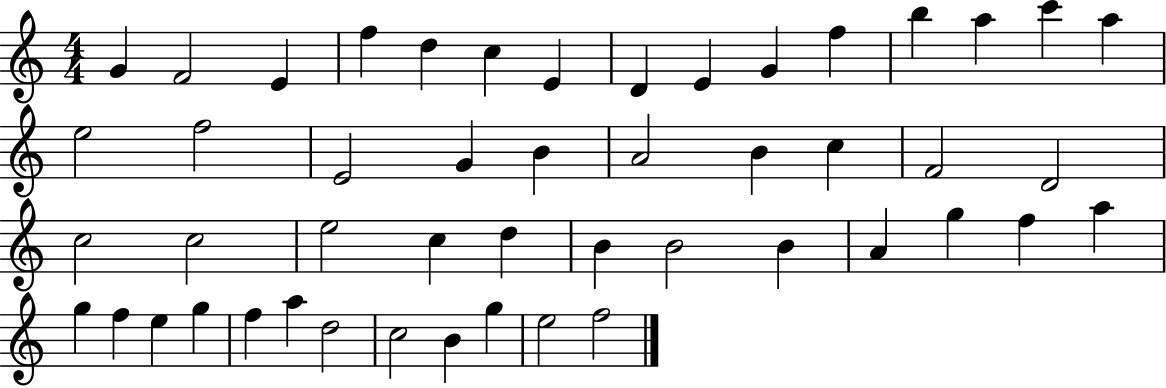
G4/q F4/h E4/q F5/q D5/q C5/q E4/q D4/q E4/q G4/q F5/q B5/q A5/q C6/q A5/q E5/h F5/h E4/h G4/q B4/q A4/h B4/q C5/q F4/h D4/h C5/h C5/h E5/h C5/q D5/q B4/q B4/h B4/q A4/q G5/q F5/q A5/q G5/q F5/q E5/q G5/q F5/q A5/q D5/h C5/h B4/q G5/q E5/h F5/h